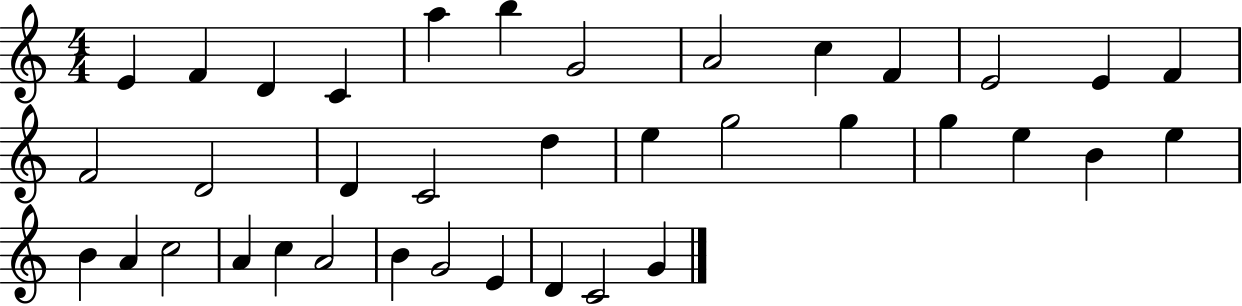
E4/q F4/q D4/q C4/q A5/q B5/q G4/h A4/h C5/q F4/q E4/h E4/q F4/q F4/h D4/h D4/q C4/h D5/q E5/q G5/h G5/q G5/q E5/q B4/q E5/q B4/q A4/q C5/h A4/q C5/q A4/h B4/q G4/h E4/q D4/q C4/h G4/q